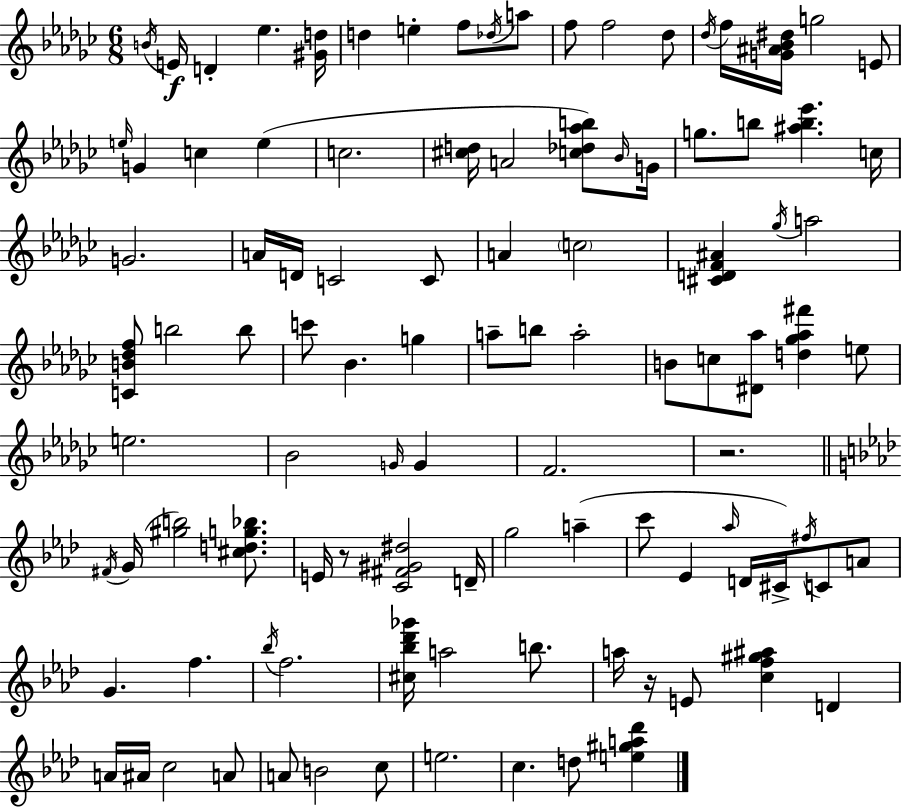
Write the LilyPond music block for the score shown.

{
  \clef treble
  \numericTimeSignature
  \time 6/8
  \key ees \minor
  \acciaccatura { b'16 }\f e'16 d'4-. ees''4. <gis' d''>16 | d''4 e''4-. f''8 \acciaccatura { des''16 } a''8 | f''8 f''2 des''8 | \acciaccatura { des''16 } f''16 <g' ais' bes' dis''>16 g''2 e'8 | \break \grace { e''16 } g'4 c''4 e''4( | c''2. | <cis'' d''>16 a'2 <c'' des'' aes'' b''>8) \grace { bes'16 } g'16 | g''8. b''8 <ais'' b'' ees'''>4. c''16 | \break g'2. | a'16 d'16 c'2 c'8 | a'4 \parenthesize c''2 | <cis' d' f' ais'>4 \acciaccatura { ges''16 } a''2 | \break <c' b' des'' f''>8 b''2 b''8 | c'''8 bes'4. g''4 | a''8-- b''8 a''2-. | b'8 c''8 <dis' aes''>8 <d'' ges'' aes'' fis'''>4 e''8 | \break e''2. | bes'2 \grace { g'16 } g'4 | f'2. | r2. | \break \bar "||" \break \key aes \major \acciaccatura { fis'16 }( g'16 <gis'' b''>2) <cis'' d'' g'' bes''>8. | e'16 r8 <c' fis' gis' dis''>2 d'16-- | g''2 a''4--( | c'''8 ees'4 \grace { aes''16 } d'16 cis'16->) \acciaccatura { fis''16 } c'8 a'8 | \break g'4. f''4. | \acciaccatura { bes''16 } f''2. | <cis'' bes'' des''' ges'''>16 a''2 b''8. | a''16 r16 e'8 <c'' f'' gis'' ais''>4 d'4 | \break a'16 ais'16 c''2 a'8 | a'8 b'2 c''8 | e''2. | c''4. d''8 <e'' gis'' a'' des'''>4 | \break \bar "|."
}